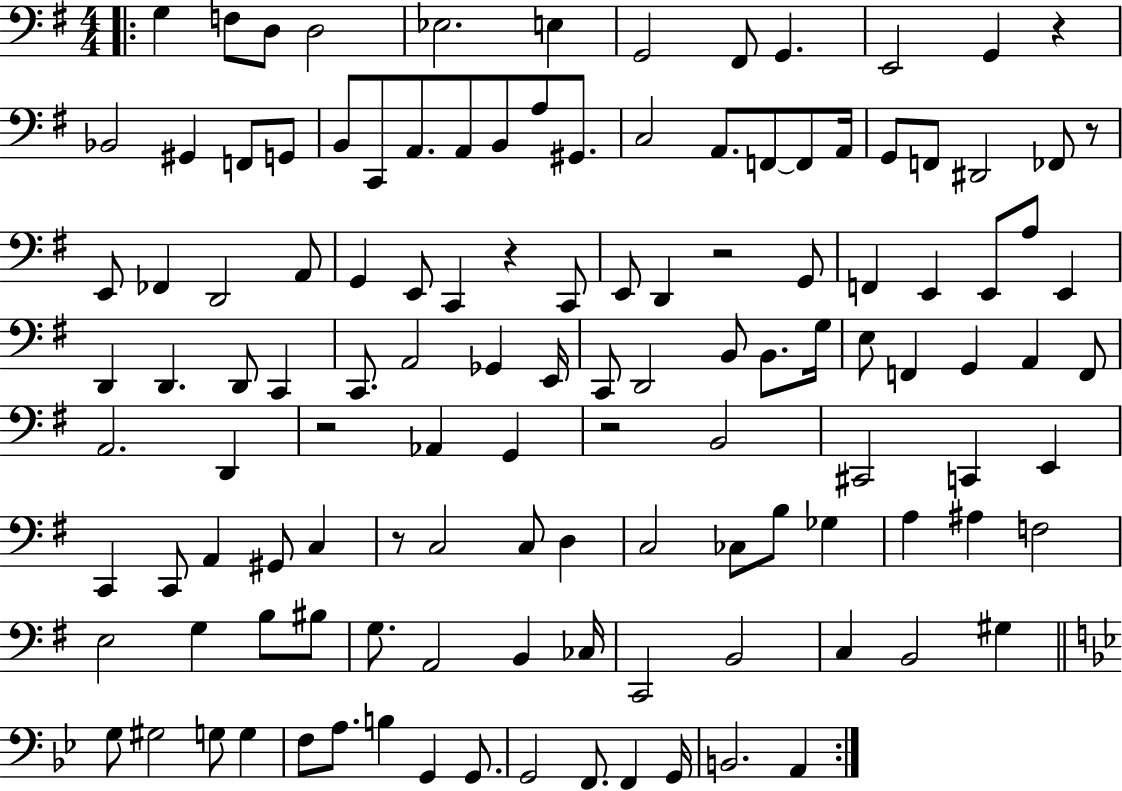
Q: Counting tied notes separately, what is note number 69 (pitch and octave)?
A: G2